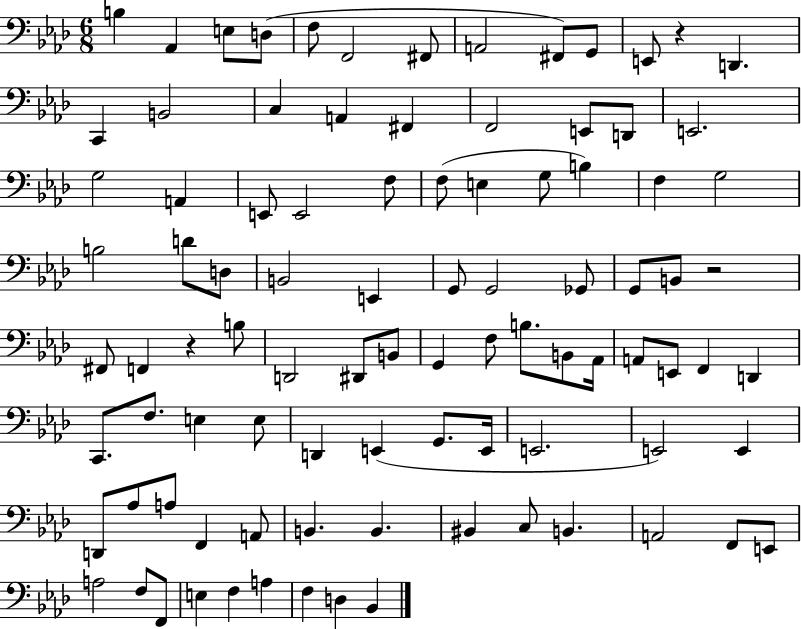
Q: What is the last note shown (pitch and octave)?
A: Bb2